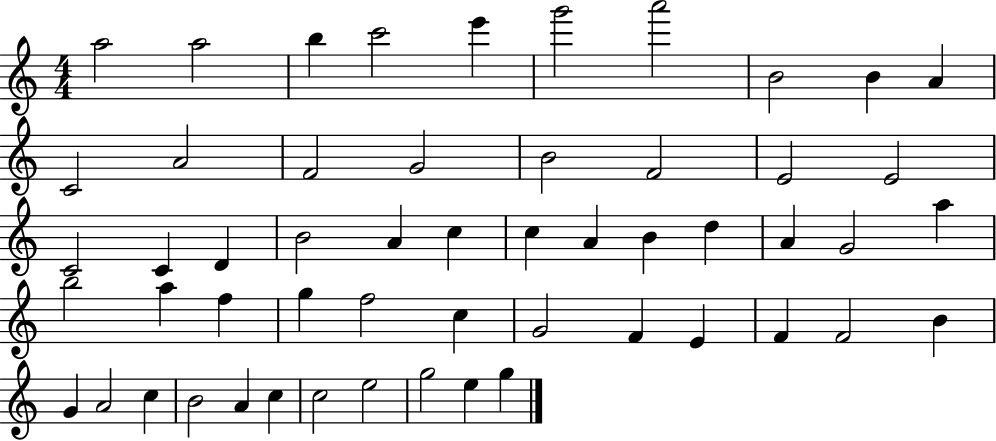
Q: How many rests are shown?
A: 0